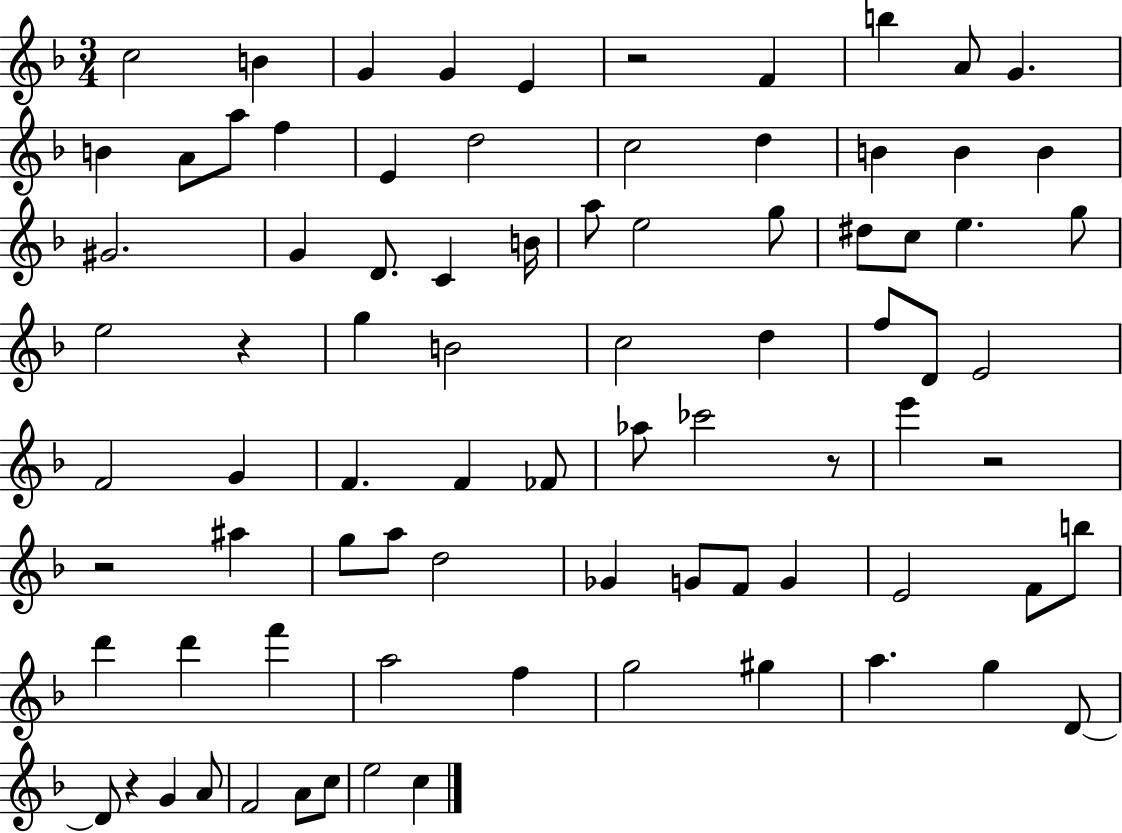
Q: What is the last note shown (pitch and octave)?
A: C5